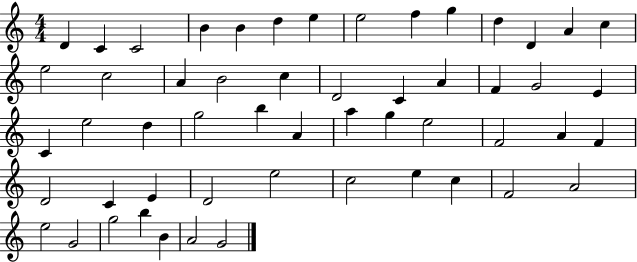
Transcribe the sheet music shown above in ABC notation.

X:1
T:
M:4/4
L:1/8
K:C
D2 C2 C4 | B2 B2 d2 e2 | e4 f2 g2 | d2 D2 A2 c2 |
e4 c4 | A2 B4 c2 | D4 C2 A2 | F2 G4 E2 |
C2 e4 d2 | g4 b2 A2 | a2 g2 e4 | F4 A2 F2 |
D4 C2 E2 | D4 e4 | c4 e2 c2 | F4 A4 |
e4 G4 | g4 b2 B2 | A4 G4 |]